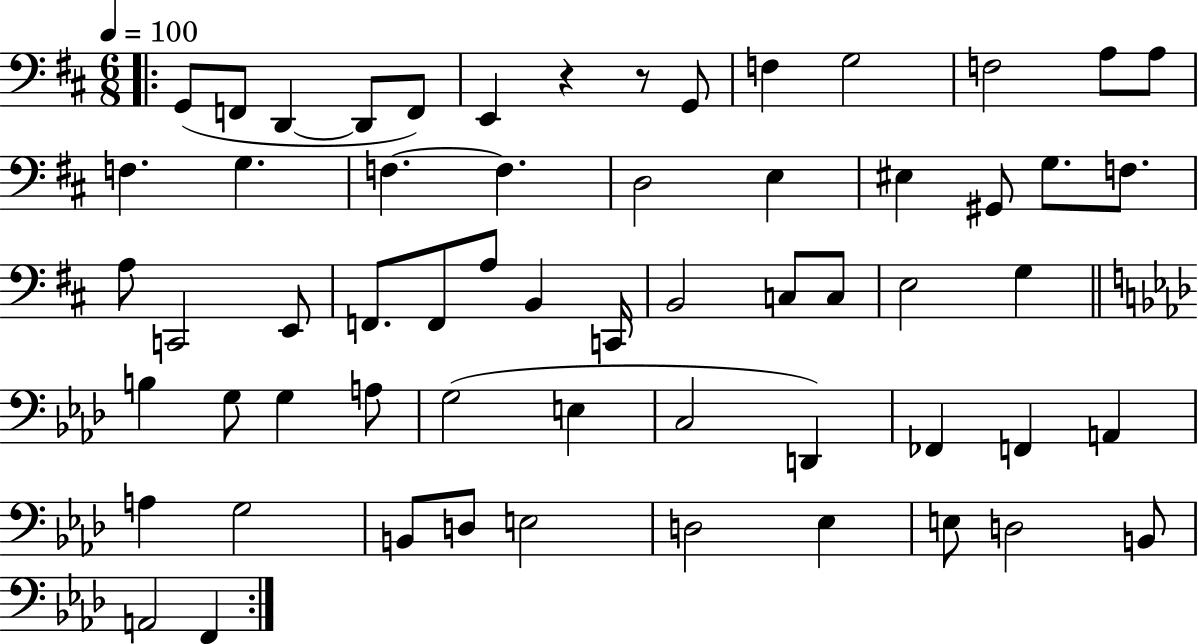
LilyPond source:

{
  \clef bass
  \numericTimeSignature
  \time 6/8
  \key d \major
  \tempo 4 = 100
  \repeat volta 2 { \bar ".|:" g,8( f,8 d,4~ d,8 f,8) | e,4 r4 r8 g,8 | f4 g2 | f2 a8 a8 | \break f4. g4. | f4.~ f4. | d2 e4 | eis4 gis,8 g8. f8. | \break a8 c,2 e,8 | f,8. f,8 a8 b,4 c,16 | b,2 c8 c8 | e2 g4 | \break \bar "||" \break \key f \minor b4 g8 g4 a8 | g2( e4 | c2 d,4) | fes,4 f,4 a,4 | \break a4 g2 | b,8 d8 e2 | d2 ees4 | e8 d2 b,8 | \break a,2 f,4 | }
}